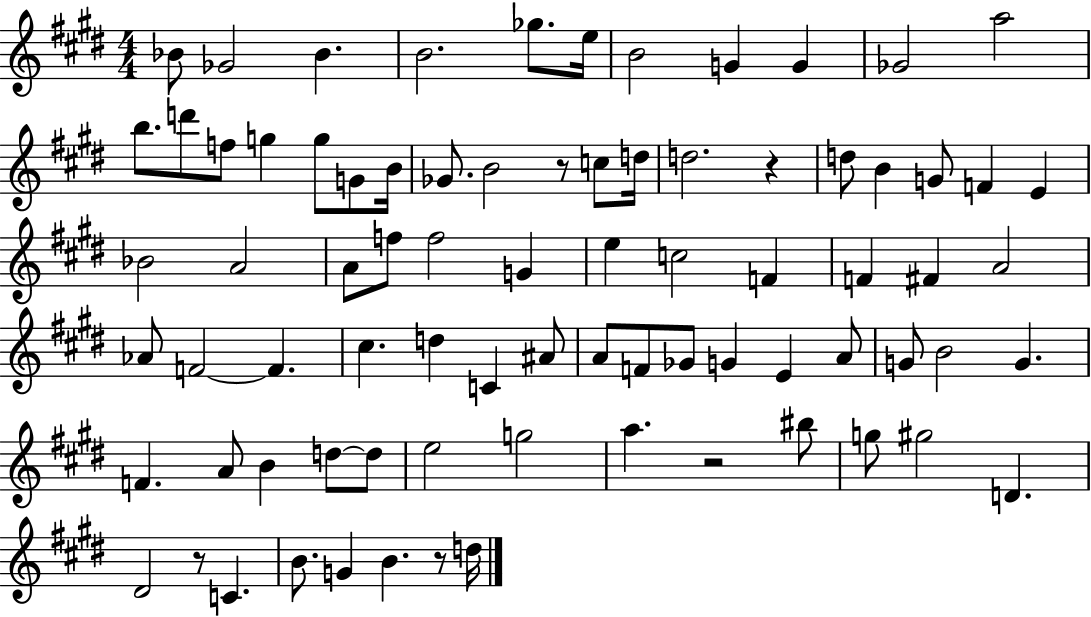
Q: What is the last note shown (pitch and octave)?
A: D5